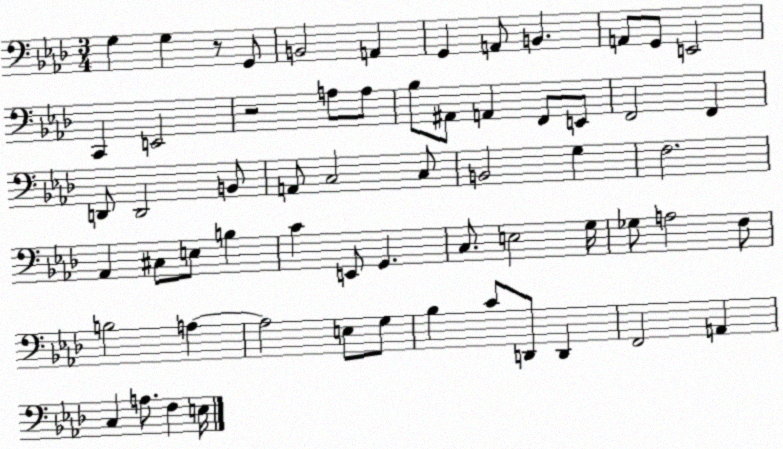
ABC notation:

X:1
T:
M:3/4
L:1/8
K:Ab clef=bass
G,2 G,2 z G,, | =B,,4 =A,,2 | G,,2 =A,, =B,,3 | =A,, G,, =E,,4 |
C,,2 =E,,4 | z4 =A, =A, | B, ^A,, =A,,2 F,, =E,, | F,,4 F,,2 |
=D,, =D,,4 =B,, | =A,, C,4 C, | =B,,4 G,2 | F,6 |
A,,2 ^C, =E, =B,2 | C2 =E,, G,,3 | C,3/2 =E,4 G,/2 | _G, =A,4 F, |
=B,4 =A,2- | =A,4 =E, G, | B,2 C =D,, =D,,2 | F,,4 =A,,2 |
C,2 =A,3/2 F,2 =E,/2 |]